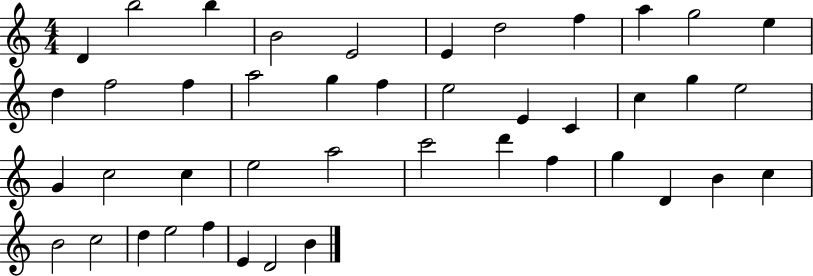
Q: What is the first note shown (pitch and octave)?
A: D4